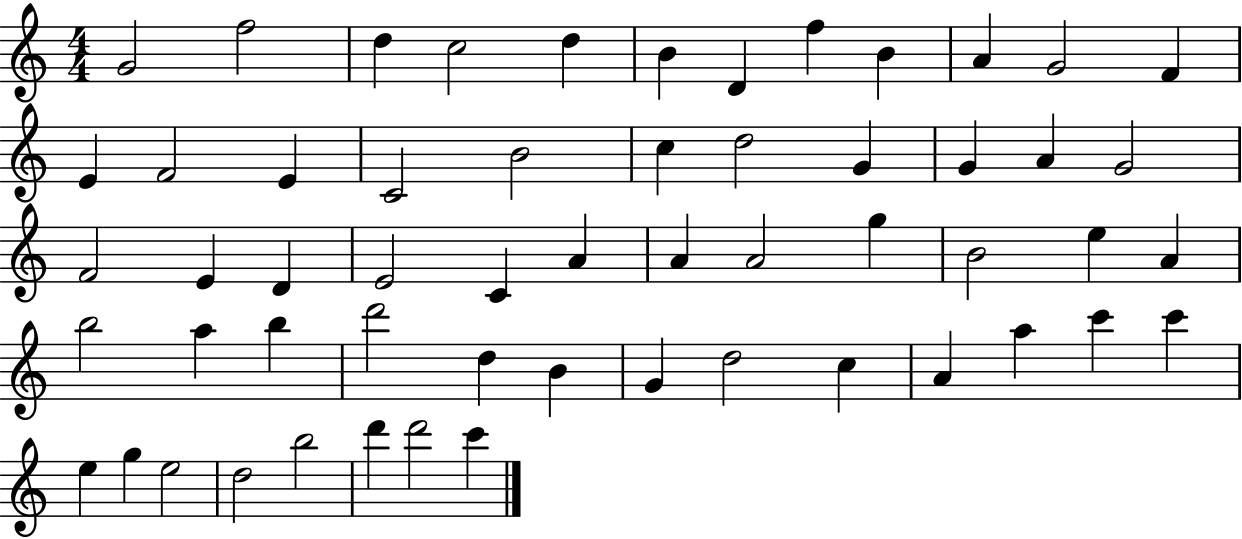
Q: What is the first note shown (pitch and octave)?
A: G4